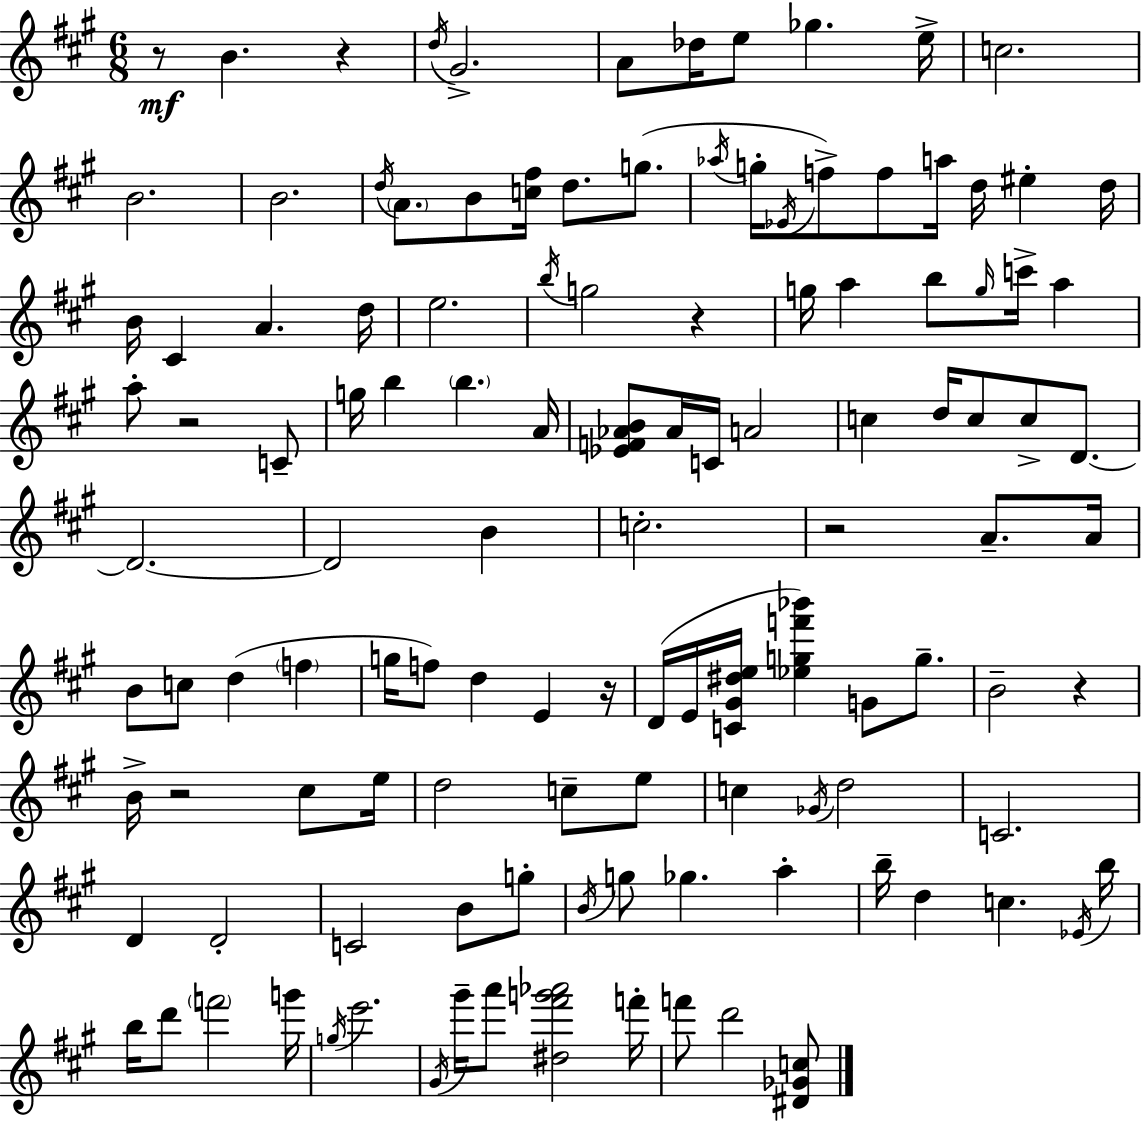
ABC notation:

X:1
T:
M:6/8
L:1/8
K:A
!mf!z B3 z2 | {/d/2} !accent!G6 | A _d/2 e _g3 !accent!e/2 | =c6 |
B6 | B6 | {/d/2} A3/2 B [=cf]/2 d3/2 (=g3/2 | {/_a/2} .=g/2 {/_E/2} !accent!=f) =f =a/2 d/2 .^e2 d/2 |
B/2 C2 A3 d/2 | e6 | {/b/2} =g4 z2 | =g/2 a2 b {=g/2} !accent!=c'/2 a2 |
.a z4 !tenuto!=C | =g/2 b2 b3 A/2 | [_E=F_AB] _A/2 =C/2 =A4 | =c2 d/2 =c !accent!=c D3/2- |
D6- | D4 B2 | .=c6 | z4 !tenuto!A3/2 A/2 |
B =c (d2 =f2 | =g/2 =f) d2 E2 z/2 | (D/2 E/2 [=CG^de]/2 [_e=g=f'_b']2) =G !tenuto!=g3/2 | !tenuto!B4 z2 |
!accent!B/2 z4 c e/2 | d4 !tenuto!=c e | =c2 {/_G/2} d4 | =C6 |
D2 .D4 | =C4 B .=g | {/B/2} =g _g3 .a2 | !tenuto!b/2 d2 =c3 {/_E/2} b/2 |
b/2 d' =f'4 =g'/2 | {/=g/2} e'6 | {/G/2} !tenuto!g'/2 a' [^df'=g'_a']4 .=f'/2 | =f' d'4 [^D_G=c] |]